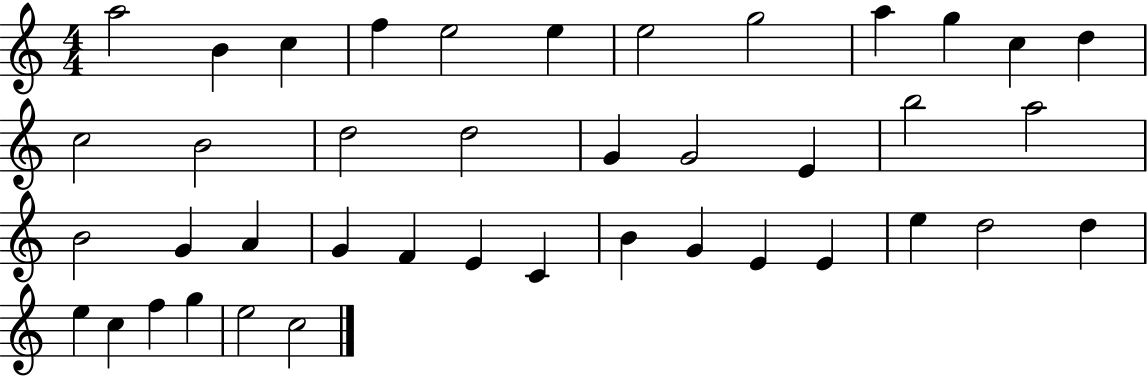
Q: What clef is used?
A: treble